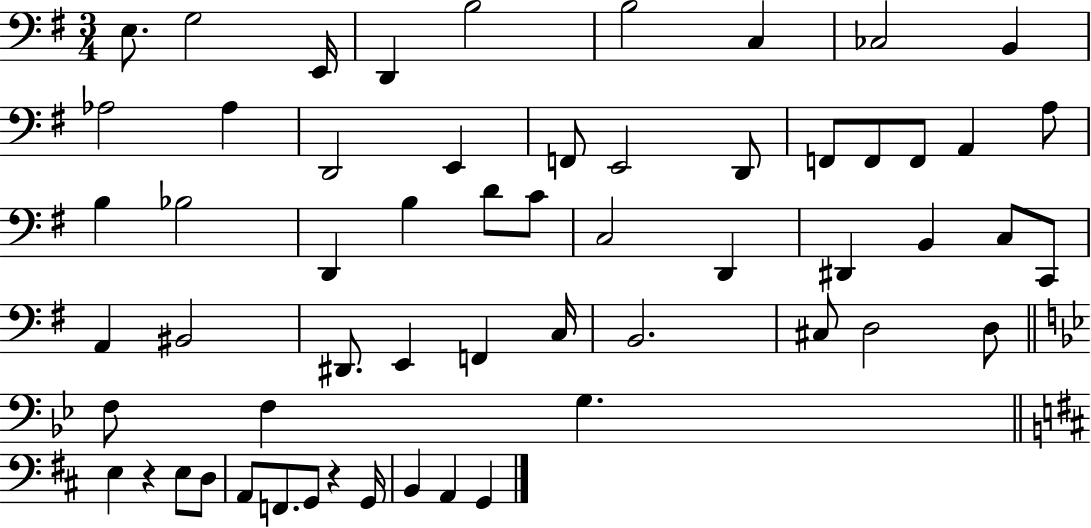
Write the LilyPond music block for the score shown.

{
  \clef bass
  \numericTimeSignature
  \time 3/4
  \key g \major
  e8. g2 e,16 | d,4 b2 | b2 c4 | ces2 b,4 | \break aes2 aes4 | d,2 e,4 | f,8 e,2 d,8 | f,8 f,8 f,8 a,4 a8 | \break b4 bes2 | d,4 b4 d'8 c'8 | c2 d,4 | dis,4 b,4 c8 c,8 | \break a,4 bis,2 | dis,8. e,4 f,4 c16 | b,2. | cis8 d2 d8 | \break \bar "||" \break \key bes \major f8 f4 g4. | \bar "||" \break \key d \major e4 r4 e8 d8 | a,8 f,8. g,8 r4 g,16 | b,4 a,4 g,4 | \bar "|."
}